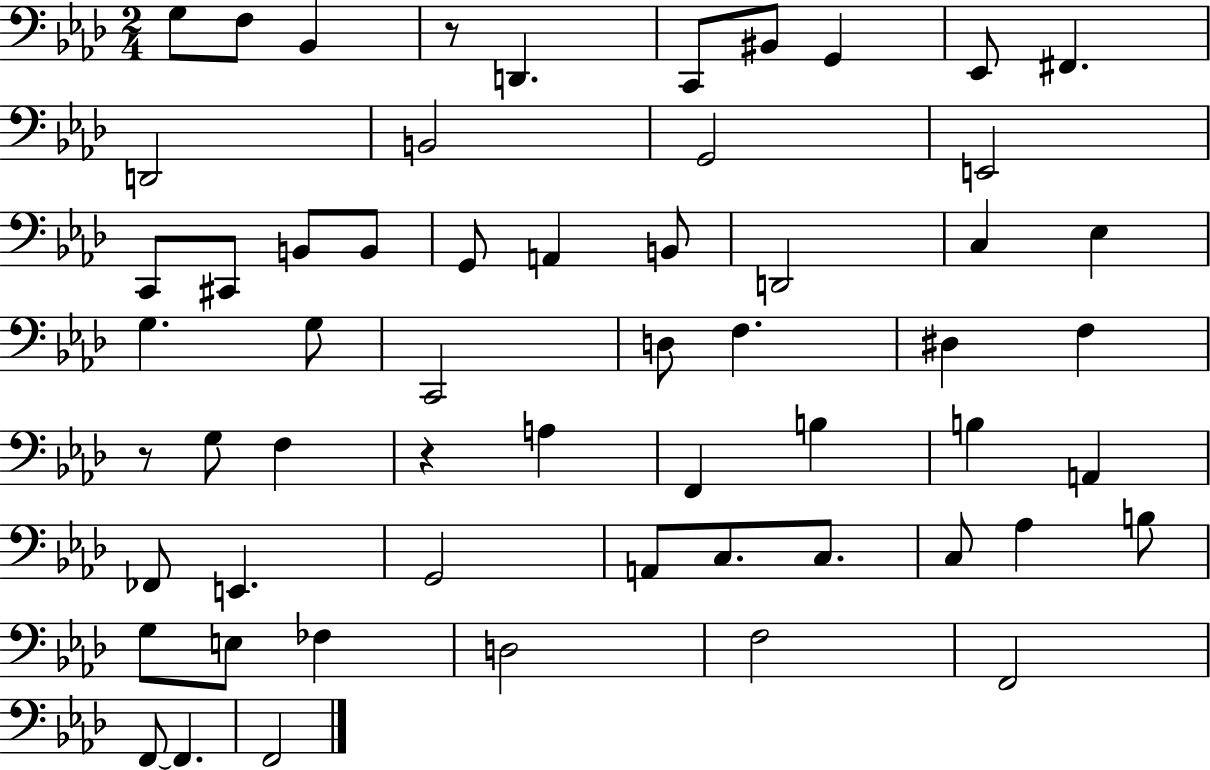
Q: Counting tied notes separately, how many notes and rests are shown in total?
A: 58